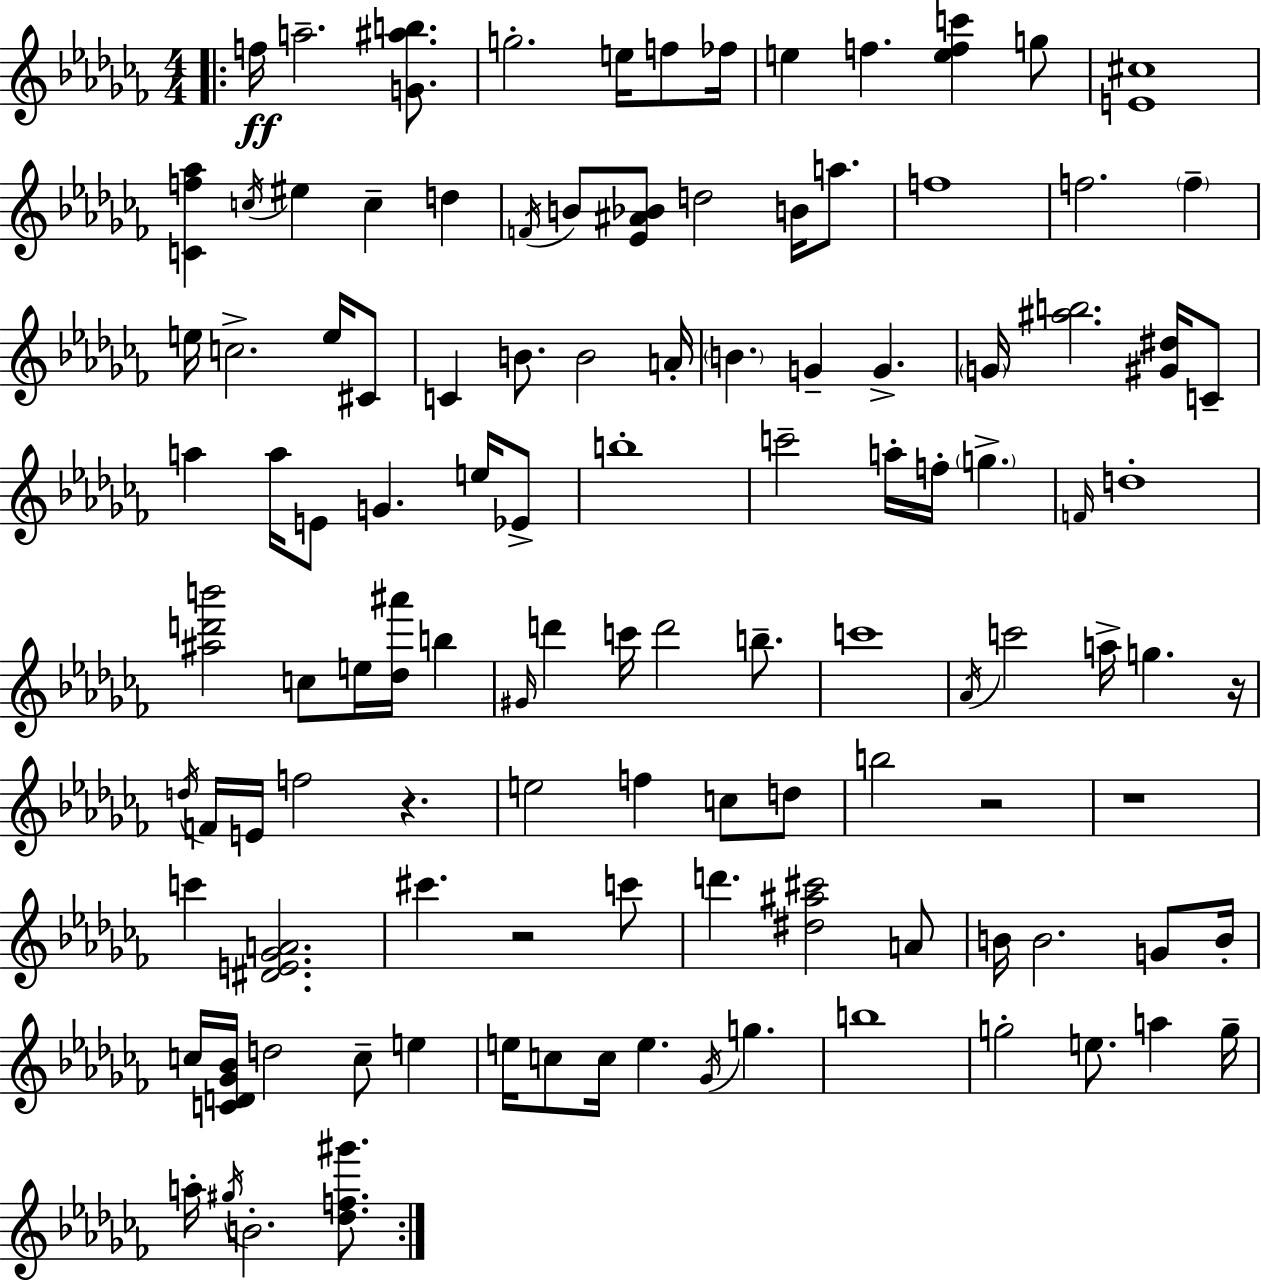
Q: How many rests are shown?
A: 5